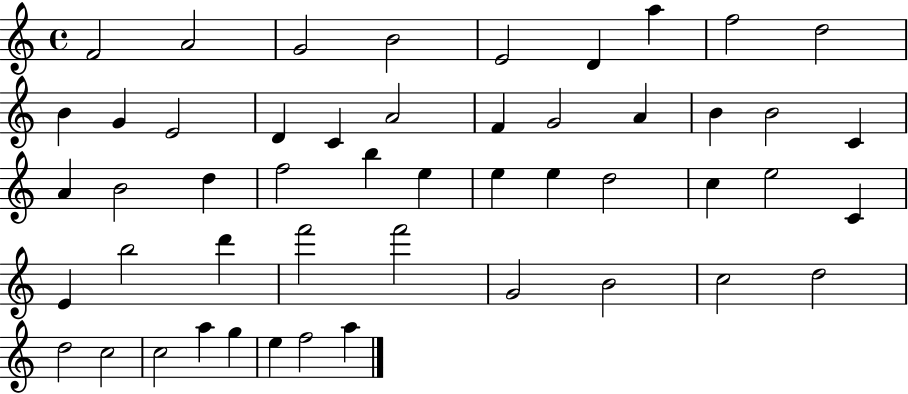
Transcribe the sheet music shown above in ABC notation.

X:1
T:
M:C
L:1/8
K:C
F4 A4 | G4 B4 | E4 D2 a2 | f4 d4 |
B2 G2 E4 | D2 C2 A4 | F2 G4 A2 | B2 B4 C2 |
A2 B4 d2 | f4 b2 e2 | e2 e2 d4 | c2 e4 C2 |
E2 b4 d'2 | f'4 f'4 | G4 B4 | c4 d4 |
d4 c4 | c4 a2 g2 | e2 f4 a2 |]